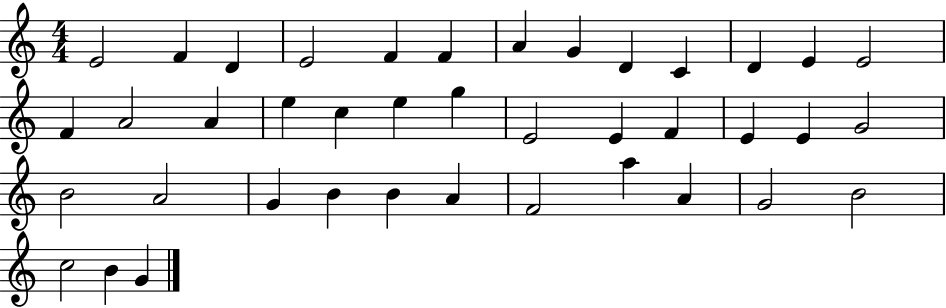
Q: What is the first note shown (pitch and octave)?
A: E4